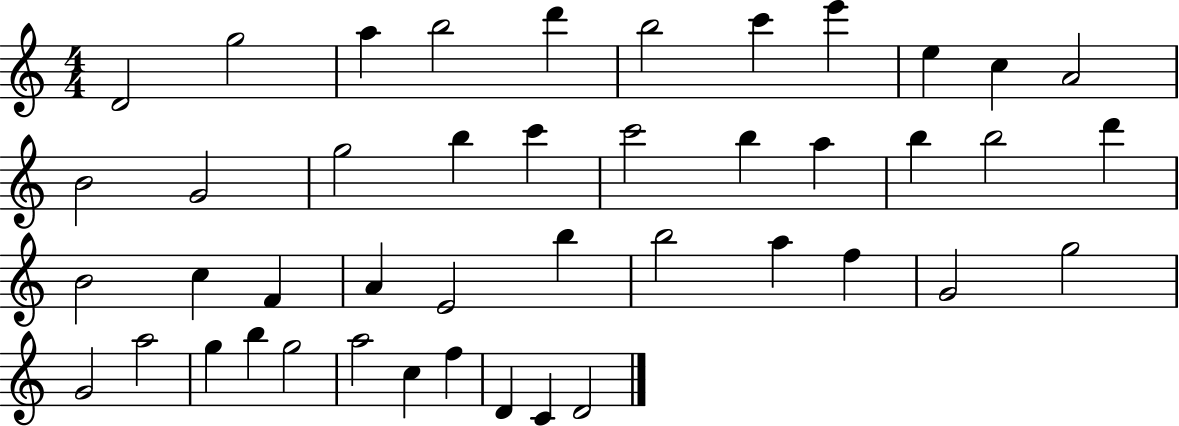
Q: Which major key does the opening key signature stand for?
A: C major